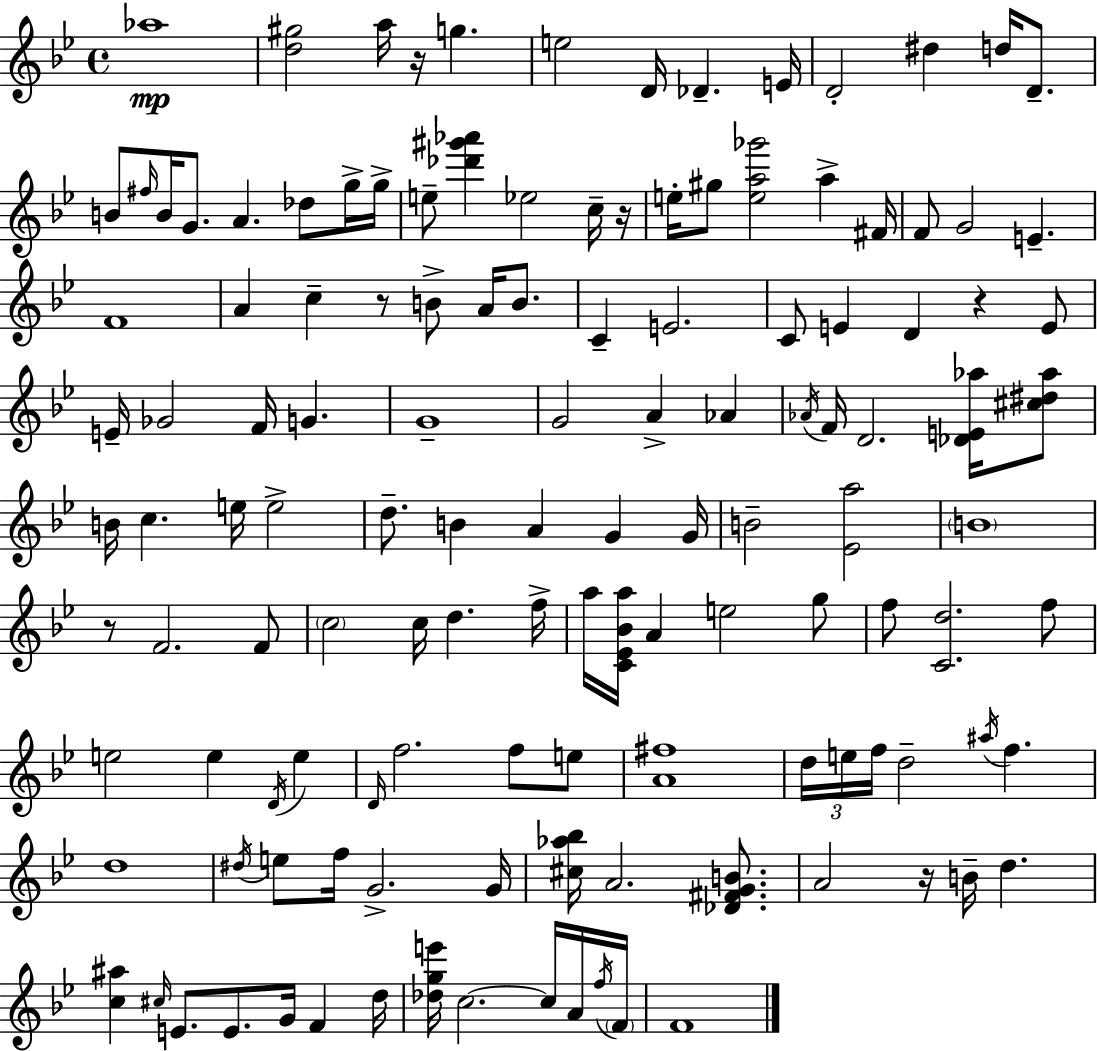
X:1
T:
M:C
L:1/8
K:Bb
!mp!_a8 | [d^g]4 a/2 z/2 =g3 | =e4 D/2 !tenuto!_D3 =E/2 | .D4 ^d2 =d/2 !tenuto!=D3/2 |
=B {^f/2} =B/2 G3/2 A3 _d !accent!g/2 !accent!g/2 | !tenuto!=e [_d'^g'_a']2 _e4 !tenuto!c/2 z/2 | .=e/2 ^g [=ea_g']4 !accent!a2 ^F/2 | F G4 !tenuto!=E3 |
F8 | A2 !tenuto!c2 z !accent!=B A/2 =B3/2 | !tenuto!C2 =E6 | C =E2 D2 z2 =E |
!tenuto!=E/2 _G4 F/2 =G3 | !tenuto!G8 | G4 !accent!A2 _A2 | {/_A/2} F/2 D6 [_D=E_a]/2 [^c^d_a] |
=B/2 c3 =e/2 !accent!=e4 | !tenuto!d3/2 =B2 A2 G2 G/2 | !tenuto!=B4 [Ea]4 | =B8 |
z F6 F | c4 c/2 d3 !accent!f/2 | a/2 [CEBa]/2 A2 =e4 g | f [Cd]6 f |
=e4 =e2 {/D/2} =e2 | {D/2} f6 f =e | [A^f]8 | (3d/2 =e/2 f/2 !tenuto!d4 {/^a/2} f3 |
d8 | {/^d/2} =e f/2 !accent!G6 G/2 | [^c_ab]/2 =A6 [_D^FG=B]3/2 | A4 z/2 !tenuto!=B/2 d3 |
[c^a]2 {^c/2} =E3/2 =E3/2 G/2 F2 d/2 | [_dg=e']/2 c6- c/2 A/2 {/f/2} F/2 | F8 |]